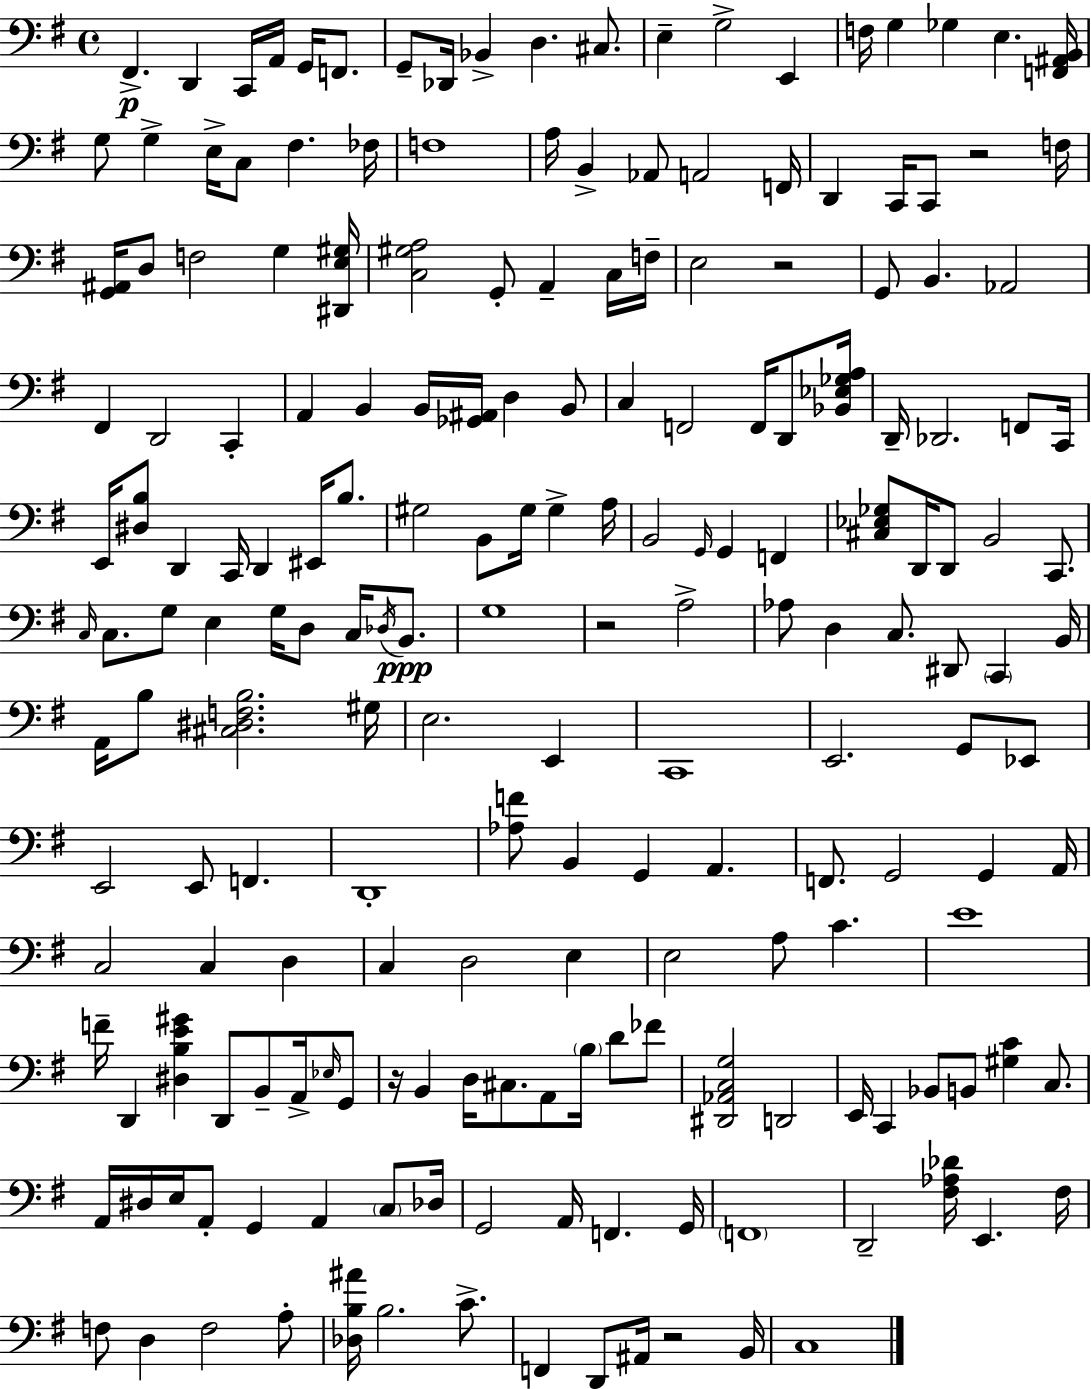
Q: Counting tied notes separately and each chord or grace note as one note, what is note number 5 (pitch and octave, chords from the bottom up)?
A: G2